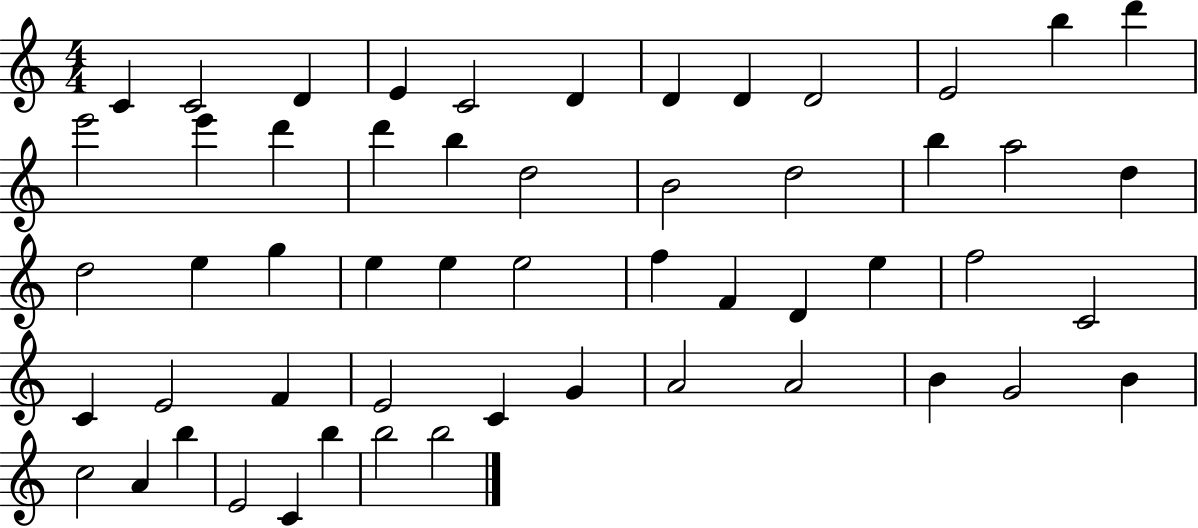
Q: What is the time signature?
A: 4/4